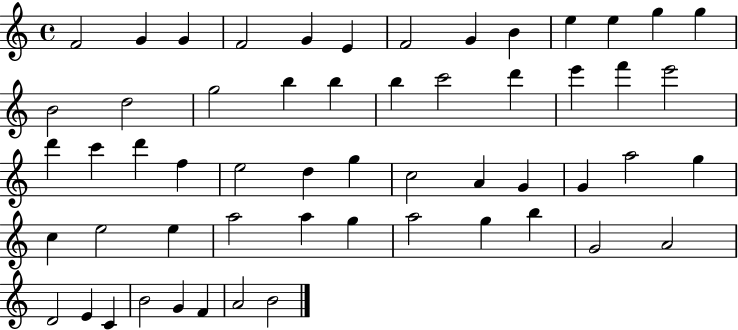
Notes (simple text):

F4/h G4/q G4/q F4/h G4/q E4/q F4/h G4/q B4/q E5/q E5/q G5/q G5/q B4/h D5/h G5/h B5/q B5/q B5/q C6/h D6/q E6/q F6/q E6/h D6/q C6/q D6/q F5/q E5/h D5/q G5/q C5/h A4/q G4/q G4/q A5/h G5/q C5/q E5/h E5/q A5/h A5/q G5/q A5/h G5/q B5/q G4/h A4/h D4/h E4/q C4/q B4/h G4/q F4/q A4/h B4/h